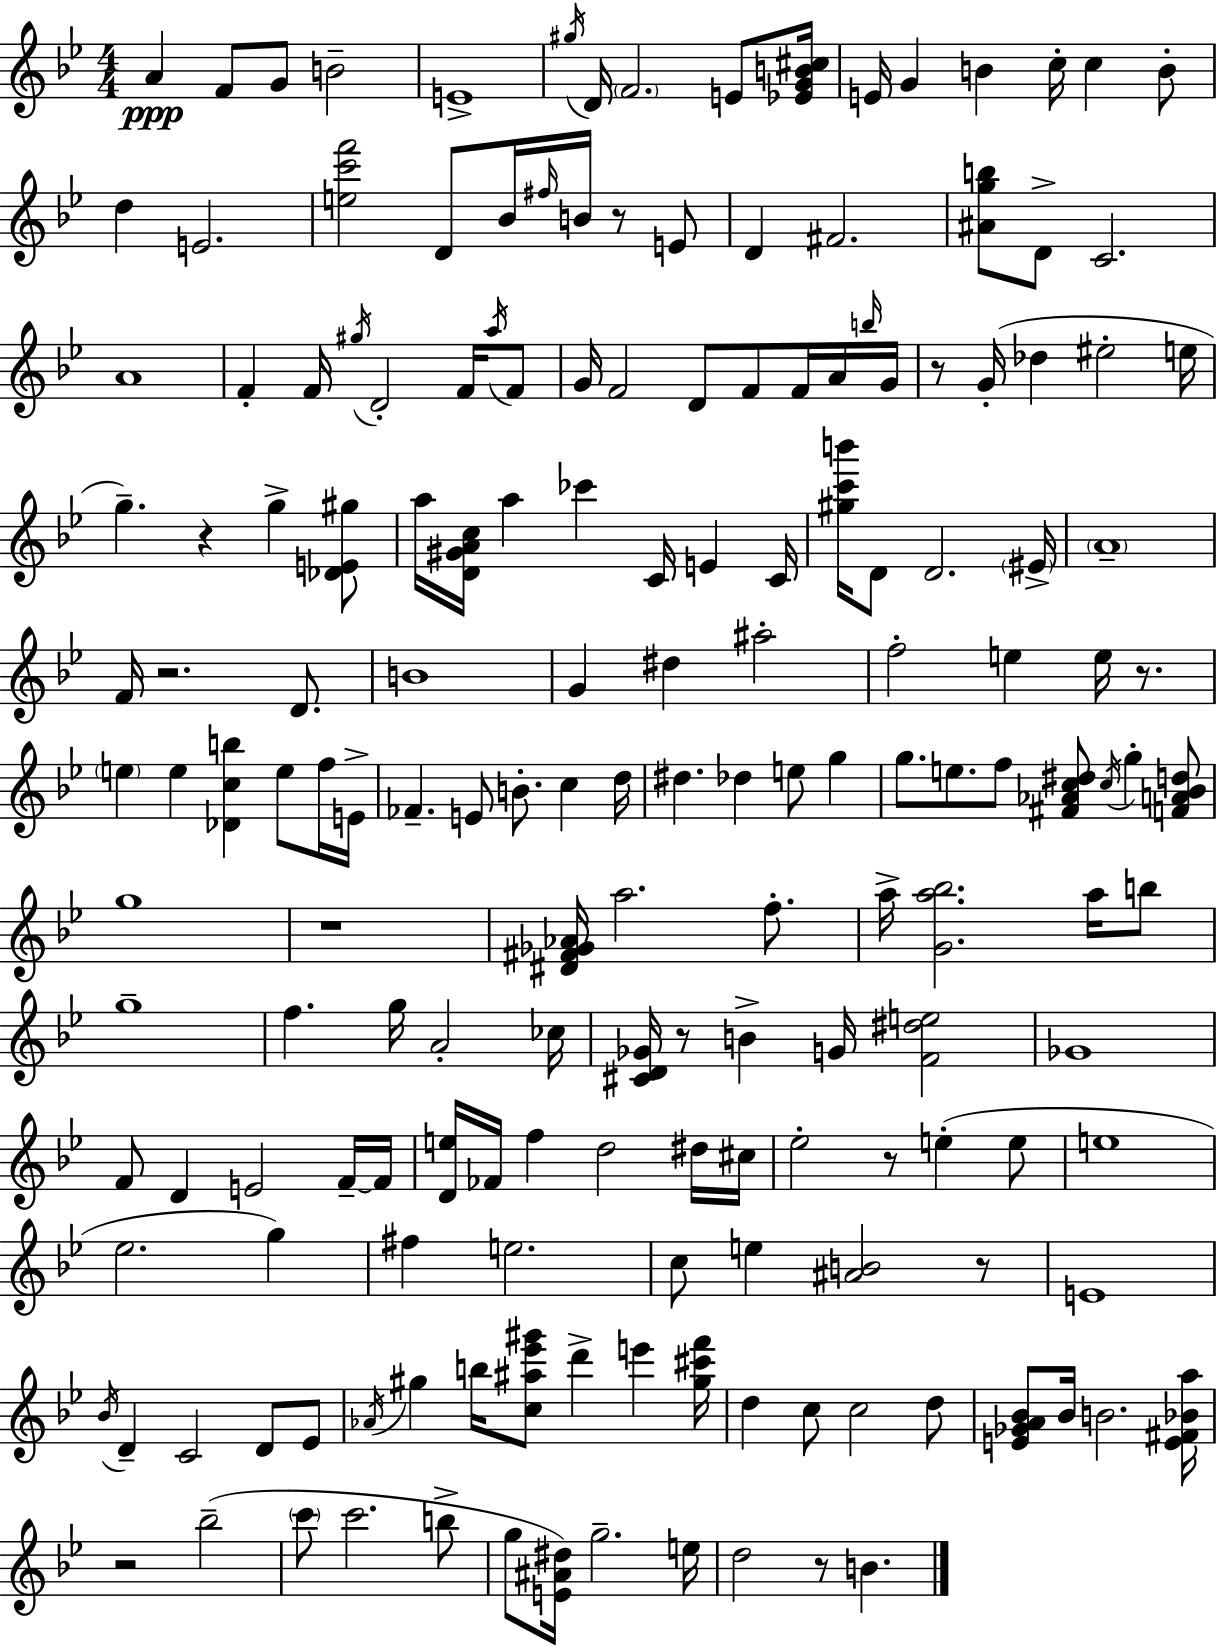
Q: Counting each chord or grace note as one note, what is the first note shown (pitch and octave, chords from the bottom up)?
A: A4